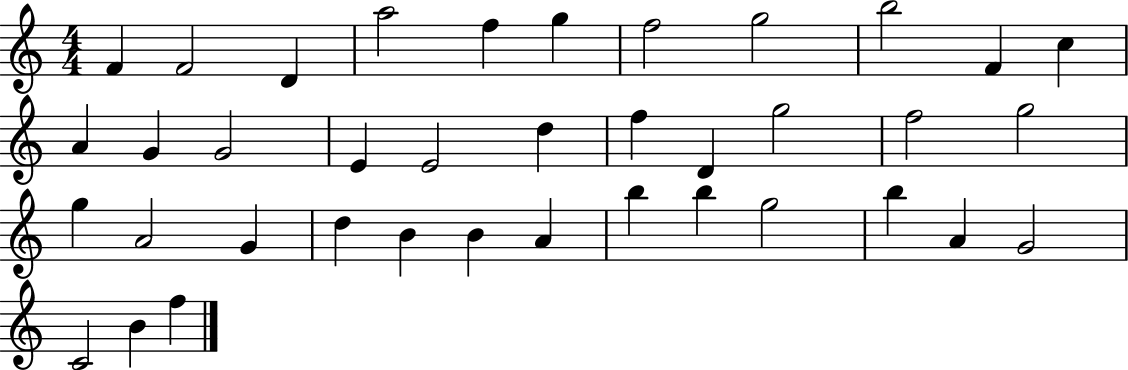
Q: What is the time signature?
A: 4/4